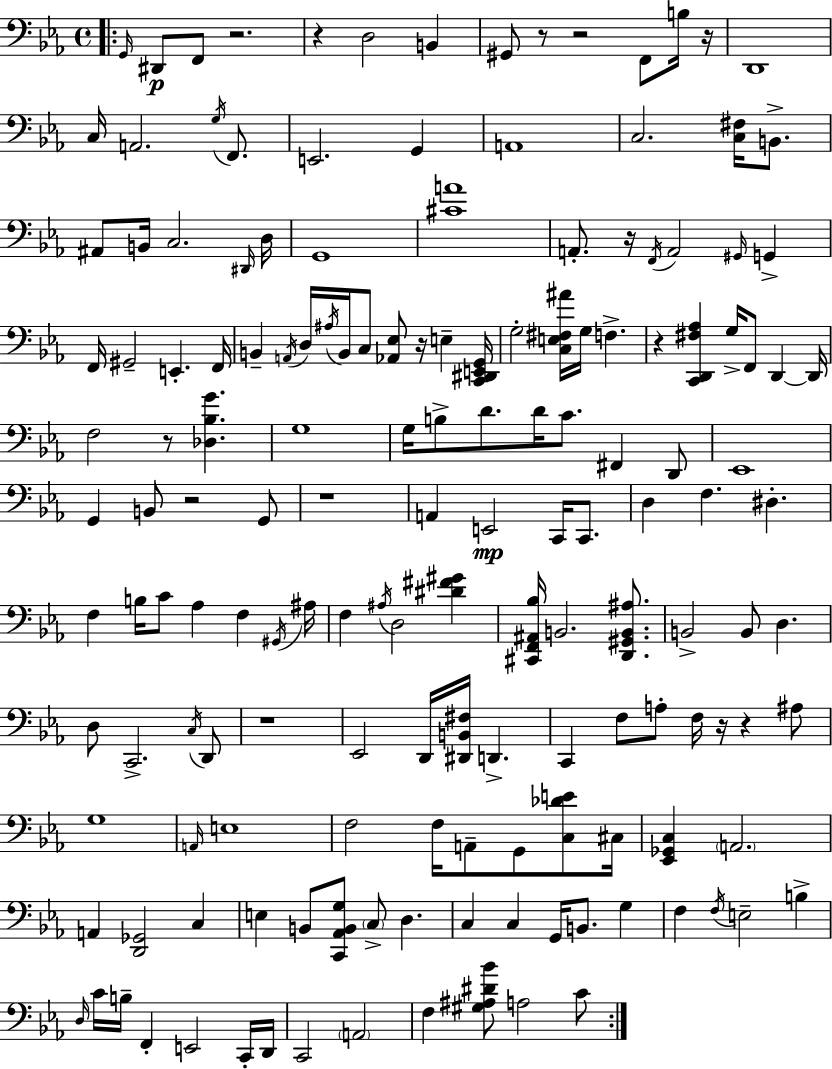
{G2/s} D#2/e F2/e R/h. R/q D3/h B2/q G#2/e R/e R/h F2/e B3/s R/s D2/w C3/s A2/h. {G3/s} F2/e. E2/h. G2/q A2/w C3/h. [C3,F#3]/s B2/e. A#2/e B2/s C3/h. {D#2/s} D3/s G2/w [C#4,A4]/w A2/e. R/s {F2/s} A2/h {G#2/s} G2/q F2/s G#2/h E2/q. F2/s B2/q {A2/s} D3/s {A#3/s} B2/s C3/e [Ab2,Eb3]/e R/s E3/q [C2,D#2,E2,G2]/s G3/h [C3,E3,F#3,A#4]/s G3/s F3/q. R/q [C2,D2,F#3,Ab3]/q G3/s F2/e D2/q D2/s F3/h R/e [Db3,Bb3,G4]/q. G3/w G3/s B3/e D4/e. D4/s C4/e. F#2/q D2/e Eb2/w G2/q B2/e R/h G2/e R/w A2/q E2/h C2/s C2/e. D3/q F3/q. D#3/q. F3/q B3/s C4/e Ab3/q F3/q {G#2/s} A#3/s F3/q {A#3/s} D3/h [D#4,F#4,G#4]/q [C#2,F2,A#2,Bb3]/s B2/h. [D2,G#2,B2,A#3]/e. B2/h B2/e D3/q. D3/e C2/h. {C3/s} D2/e R/w Eb2/h D2/s [D#2,B2,F#3]/s D2/q. C2/q F3/e A3/e F3/s R/s R/q A#3/e G3/w {A2/s} E3/w F3/h F3/s A2/e G2/e [C3,Db4,E4]/e C#3/s [Eb2,Gb2,C3]/q A2/h. A2/q [D2,Gb2]/h C3/q E3/q B2/e [C2,Ab2,B2,G3]/e C3/e D3/q. C3/q C3/q G2/s B2/e. G3/q F3/q {F3/s} E3/h B3/q {D3/s} C4/s B3/s F2/q E2/h C2/s D2/s C2/h A2/h F3/q [G#3,A#3,D#4,Bb4]/e A3/h C4/e